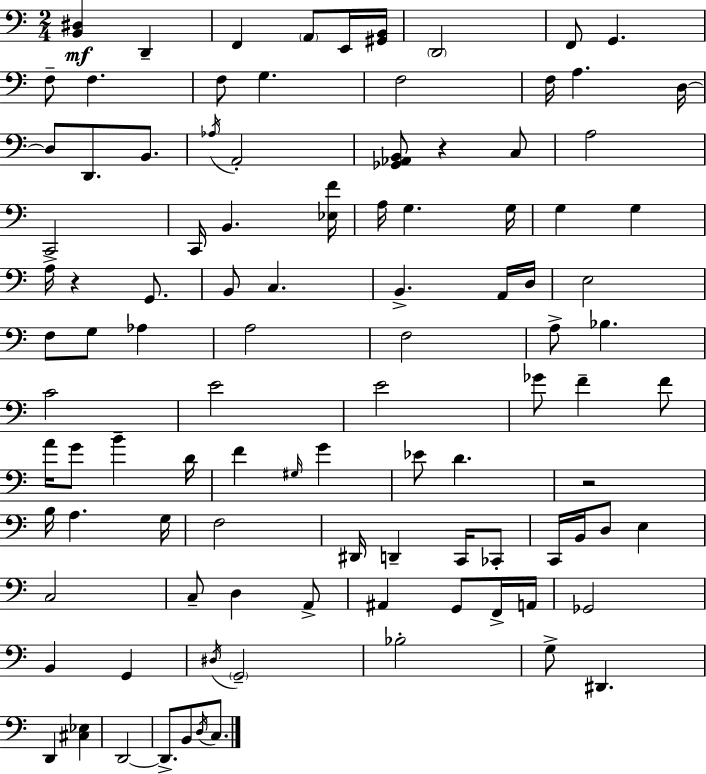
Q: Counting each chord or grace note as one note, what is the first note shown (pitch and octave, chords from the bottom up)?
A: [B2,D#3]